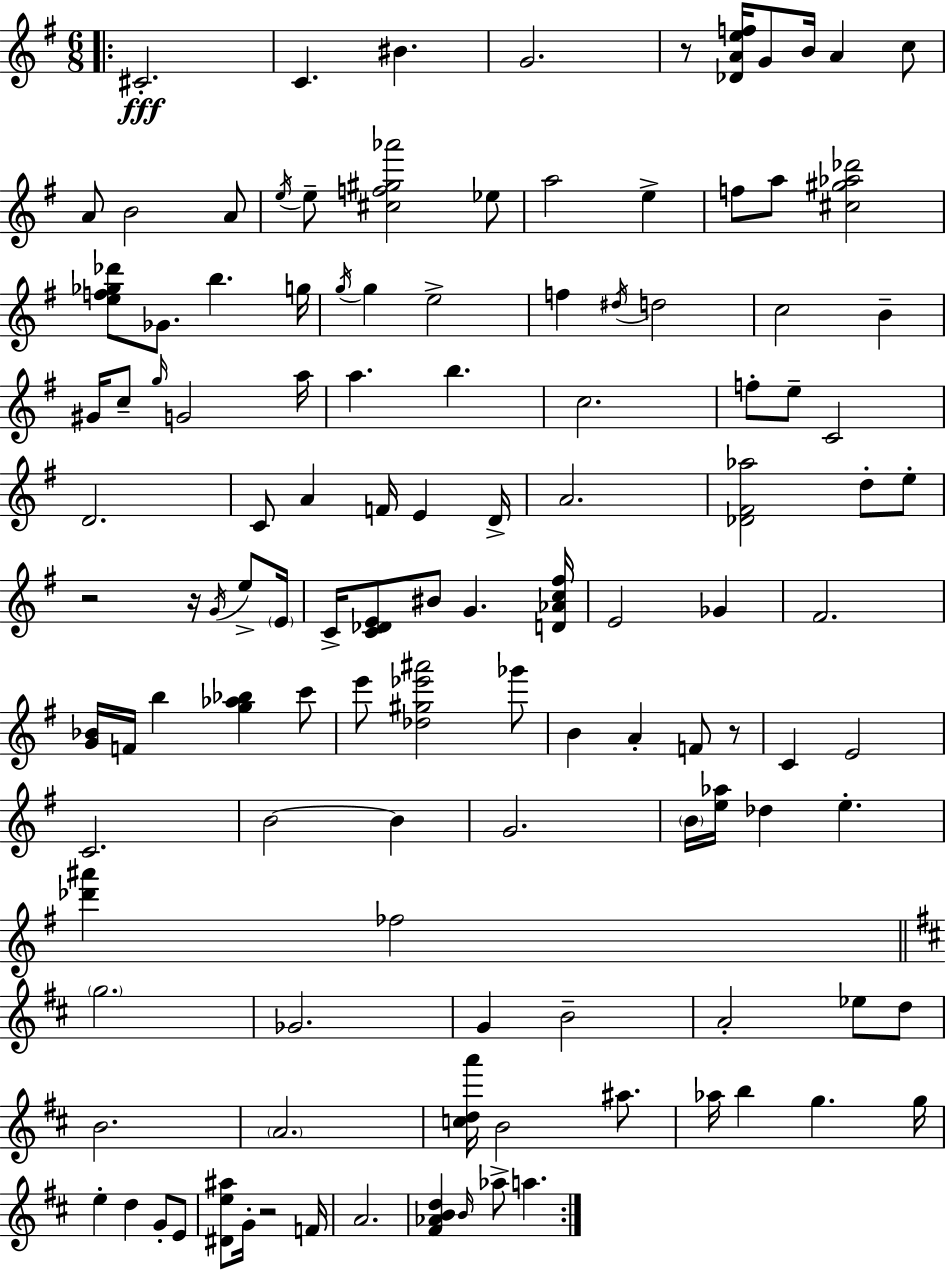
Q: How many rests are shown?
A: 5